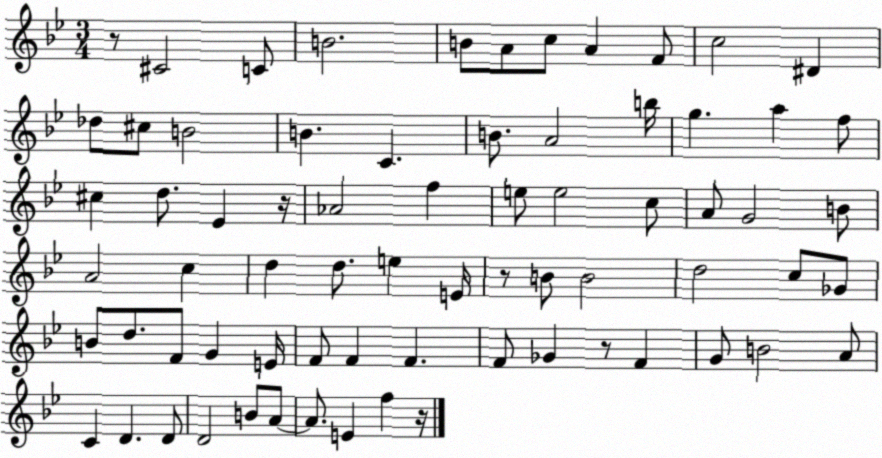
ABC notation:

X:1
T:
M:3/4
L:1/8
K:Bb
z ^C4 =C | =B6 | =B A c A2 F | c4 ^D2 |
_d ^c =B4 | =B3 C3 | =B3/2 A4 =b/2 | g3 a2 f |
^c2 d3/2 E2 z/2 | _A4 f2 | =e =e4 c | A G4 =B |
A4 c2 | d2 d3/2 =e2 =E/2 | z =B =B4 | d4 c _G |
=B d3/2 F G2 =E/2 | F F2 F3 | F _G2 z F2 | G =B4 A |
C2 D3 D | D4 =B A- | A3/2 =E2 f2 z/2 |]